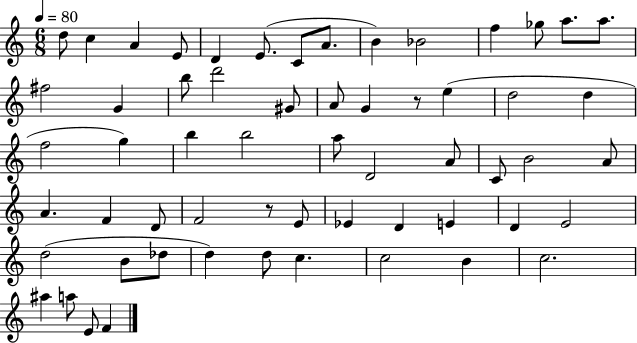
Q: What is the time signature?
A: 6/8